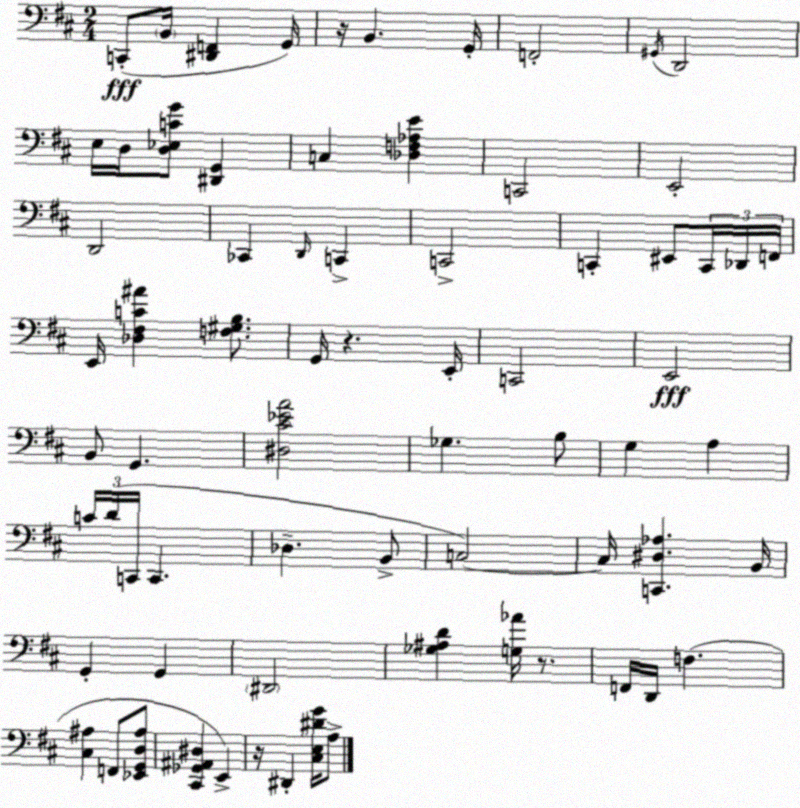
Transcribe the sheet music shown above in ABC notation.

X:1
T:
M:2/4
L:1/8
K:D clef=bass
(!fff!.=C,, B,,/2 [^D,,=F,,]2 G,,/2) | z/2 B,,3 .G,,/2 | .=F,,4 | {/^G,,/2} D,,4 |
E,/2 D,/2 [D,_E,=CG] [^D,,G,,]2 | =C,2 [_D,=F,_A,E]2 | =C,,4 | .E,,4 |
D,,4 | _C,,2 {D,,/2} !accent!=C,,2 | !accent!=C,,4 | .=C,,2 ^E,, (3=C,,/2 _D,,/2 =F,,/2 |
E,,/2 [_D,F,=C^A]2 [=F,^G,B,]3/2 | G,,/2 z3 .E,,/2 | =C,,4 | !fff!E,,4 |
B,, G,,3 | [^D,C_EA]4 | _G,3 B, | G,2 A,2 |
(3=C/2 (D/2 =C,,/2 =C,,3 | !tenuto!_D,3 !accent!B,, | =C,4-) | =C,/2 [=C,,^D,_A,]3 B,,/2 |
.G,,2 G,,2 | ^D,,4 | [_G,^A,D]2 [=G,_A]/2 z3/2 | =F,,/2 D,,/2 (=F,3 |
[C,^A,]2 =F,, [_E,,G,,D,^A,] | [C,,_G,,^A,,^D,]2 !accent!E,,2) | z/2 .^D,,2 [C,E,^DG]/2 !accent!A, |]